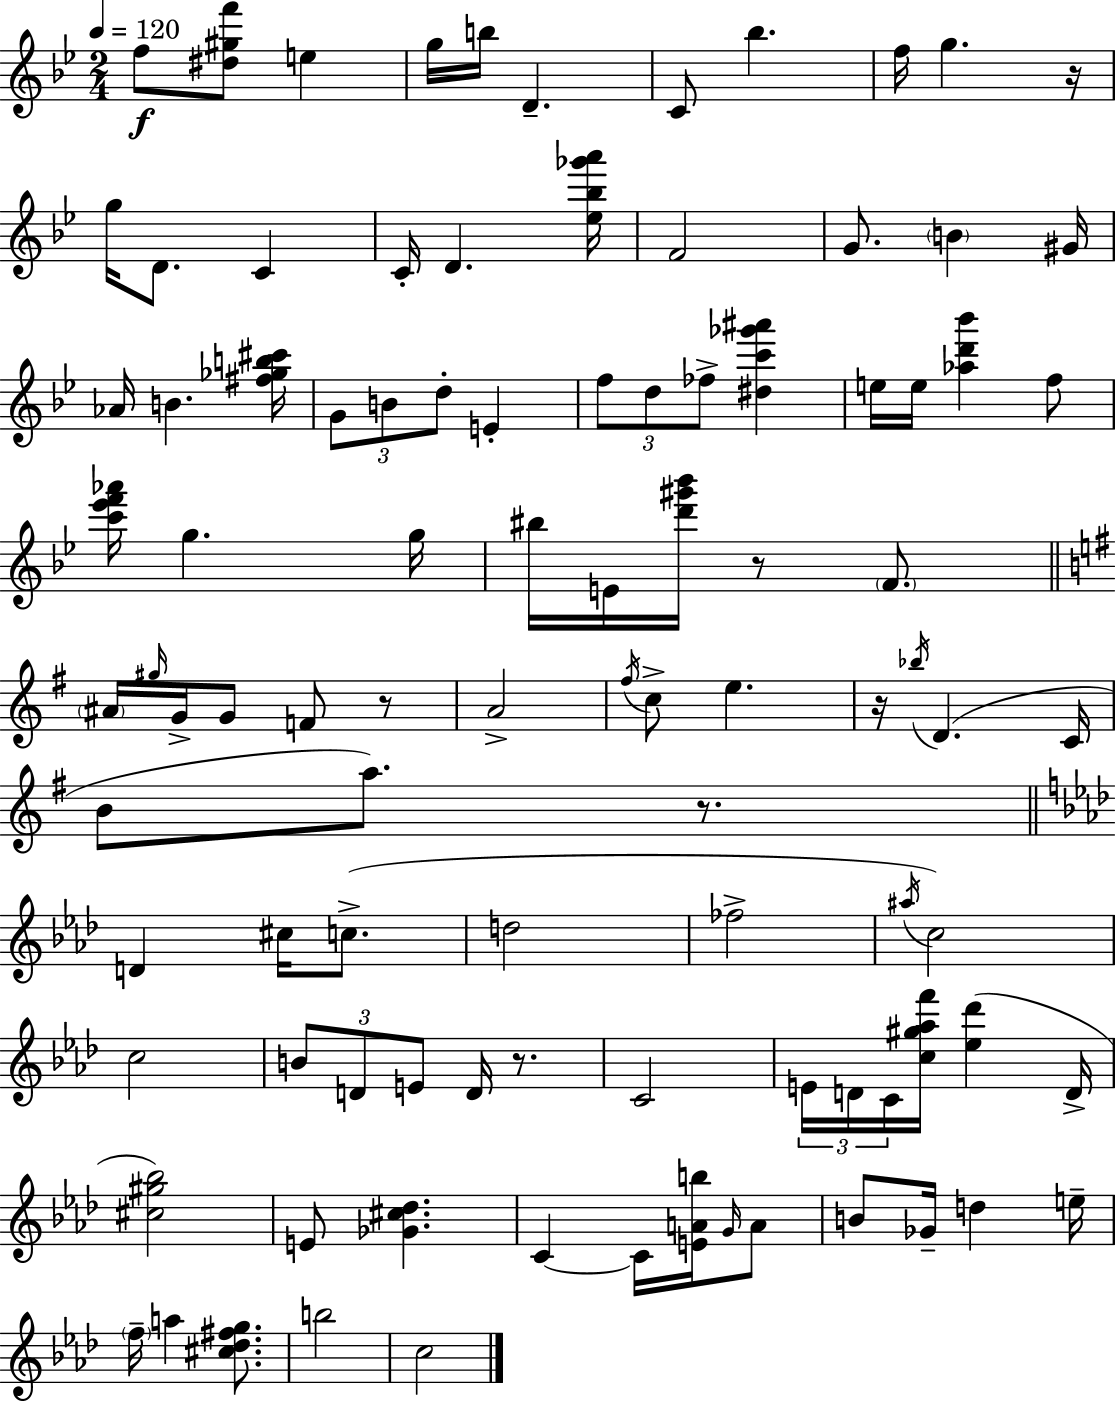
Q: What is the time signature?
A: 2/4